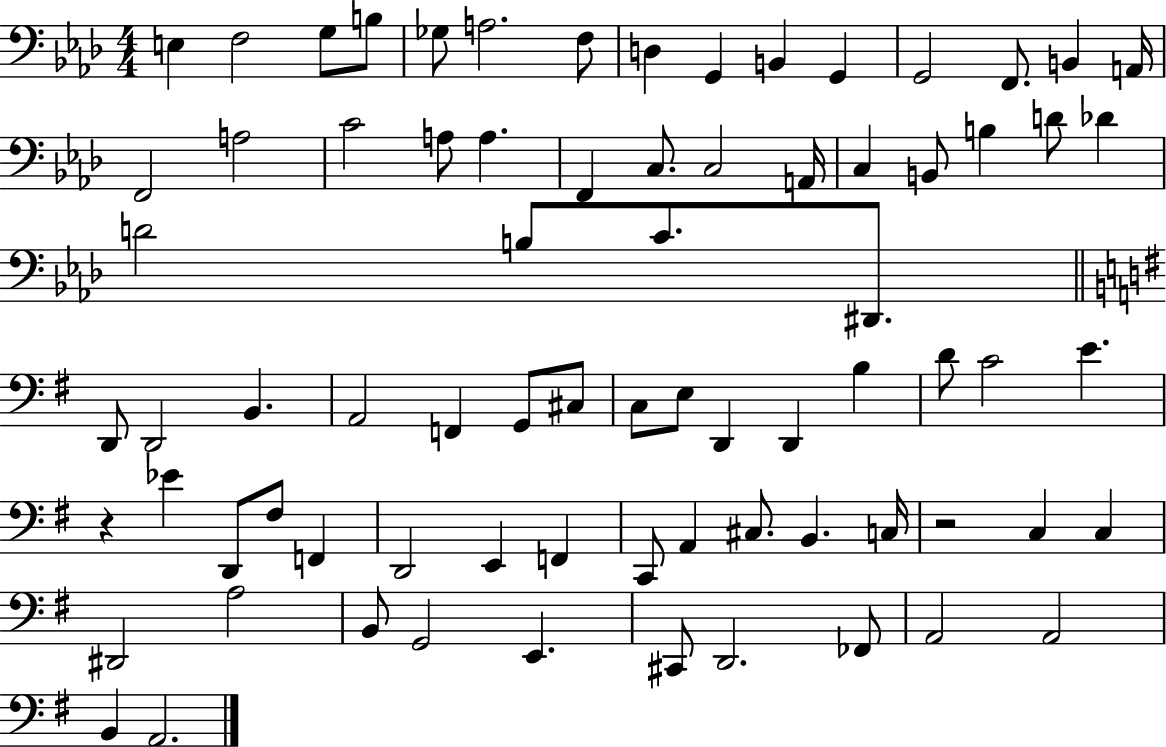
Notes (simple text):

E3/q F3/h G3/e B3/e Gb3/e A3/h. F3/e D3/q G2/q B2/q G2/q G2/h F2/e. B2/q A2/s F2/h A3/h C4/h A3/e A3/q. F2/q C3/e. C3/h A2/s C3/q B2/e B3/q D4/e Db4/q D4/h B3/e C4/e. D#2/e. D2/e D2/h B2/q. A2/h F2/q G2/e C#3/e C3/e E3/e D2/q D2/q B3/q D4/e C4/h E4/q. R/q Eb4/q D2/e F#3/e F2/q D2/h E2/q F2/q C2/e A2/q C#3/e. B2/q. C3/s R/h C3/q C3/q D#2/h A3/h B2/e G2/h E2/q. C#2/e D2/h. Fb2/e A2/h A2/h B2/q A2/h.